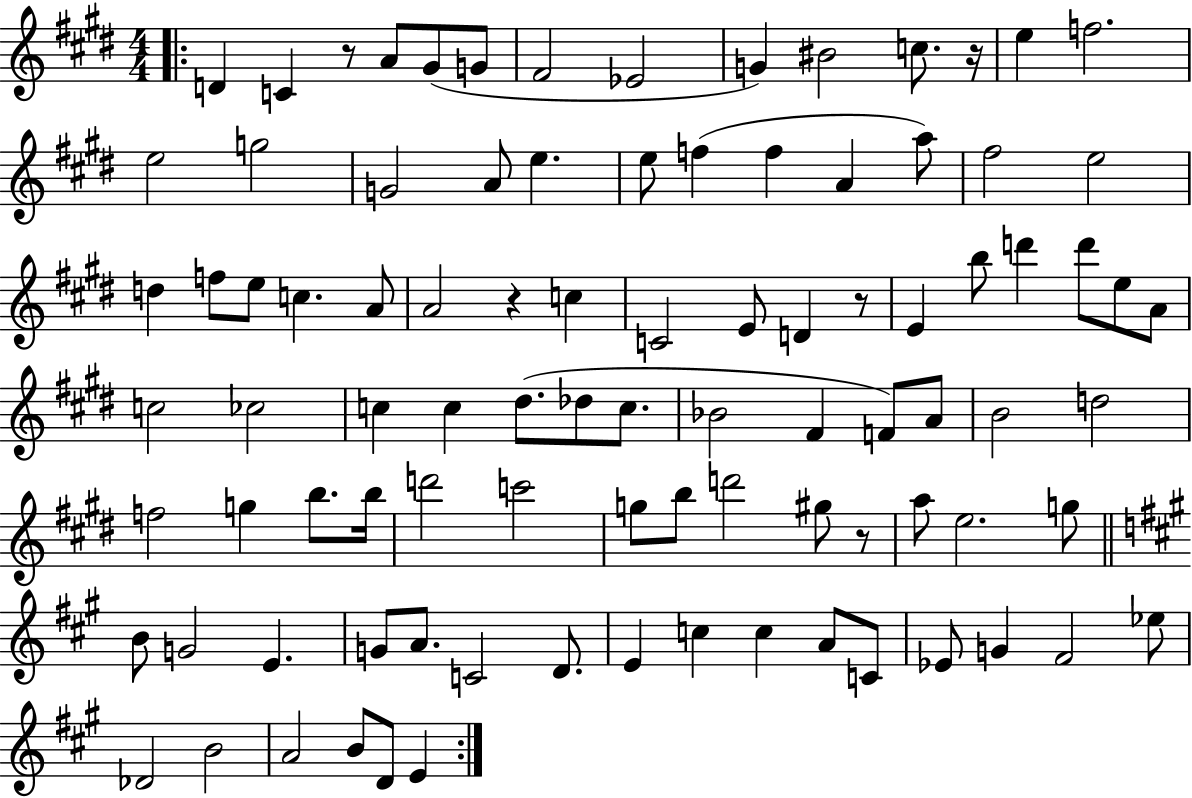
{
  \clef treble
  \numericTimeSignature
  \time 4/4
  \key e \major
  \repeat volta 2 { \bar ".|:" d'4 c'4 r8 a'8 gis'8( g'8 | fis'2 ees'2 | g'4) bis'2 c''8. r16 | e''4 f''2. | \break e''2 g''2 | g'2 a'8 e''4. | e''8 f''4( f''4 a'4 a''8) | fis''2 e''2 | \break d''4 f''8 e''8 c''4. a'8 | a'2 r4 c''4 | c'2 e'8 d'4 r8 | e'4 b''8 d'''4 d'''8 e''8 a'8 | \break c''2 ces''2 | c''4 c''4 dis''8.( des''8 c''8. | bes'2 fis'4 f'8) a'8 | b'2 d''2 | \break f''2 g''4 b''8. b''16 | d'''2 c'''2 | g''8 b''8 d'''2 gis''8 r8 | a''8 e''2. g''8 | \break \bar "||" \break \key a \major b'8 g'2 e'4. | g'8 a'8. c'2 d'8. | e'4 c''4 c''4 a'8 c'8 | ees'8 g'4 fis'2 ees''8 | \break des'2 b'2 | a'2 b'8 d'8 e'4 | }
}